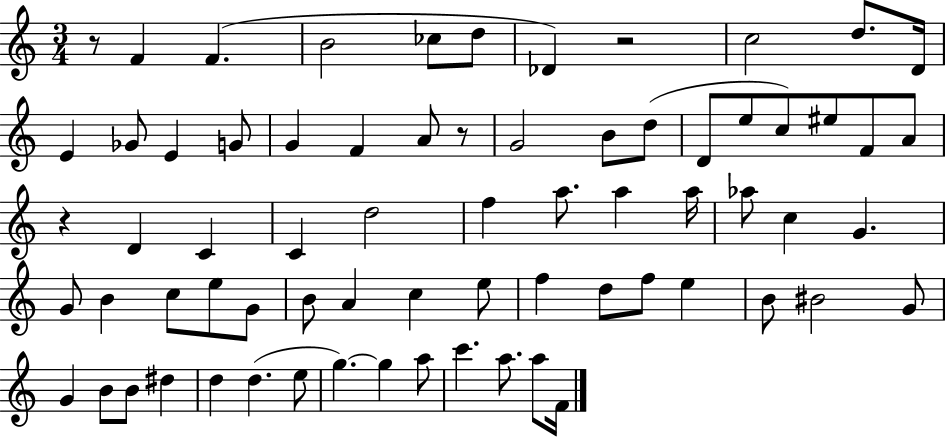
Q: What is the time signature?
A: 3/4